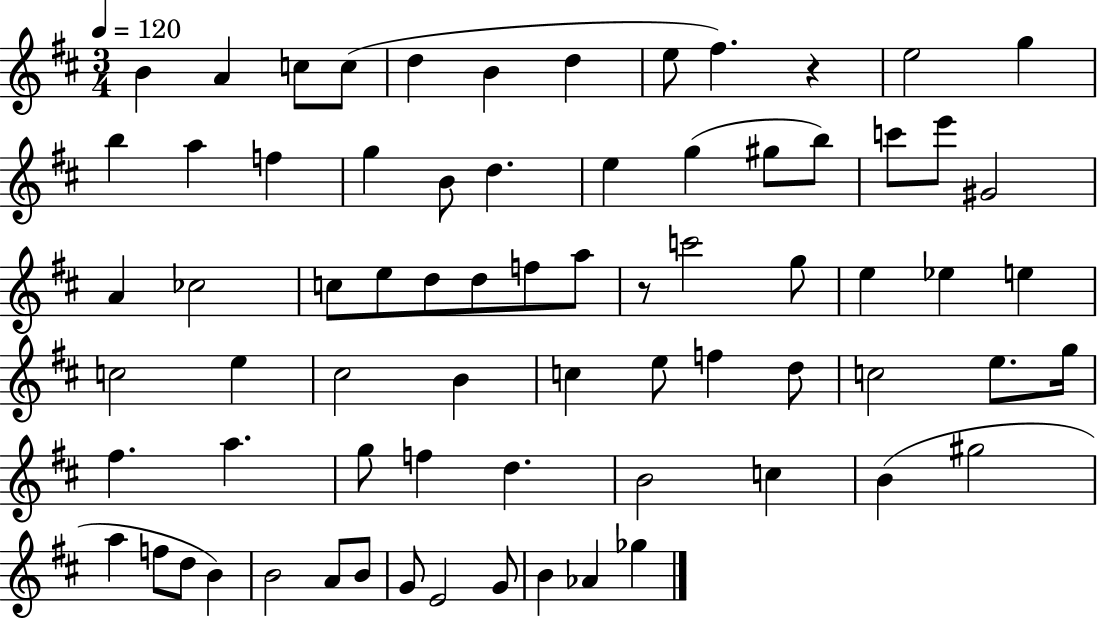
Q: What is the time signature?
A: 3/4